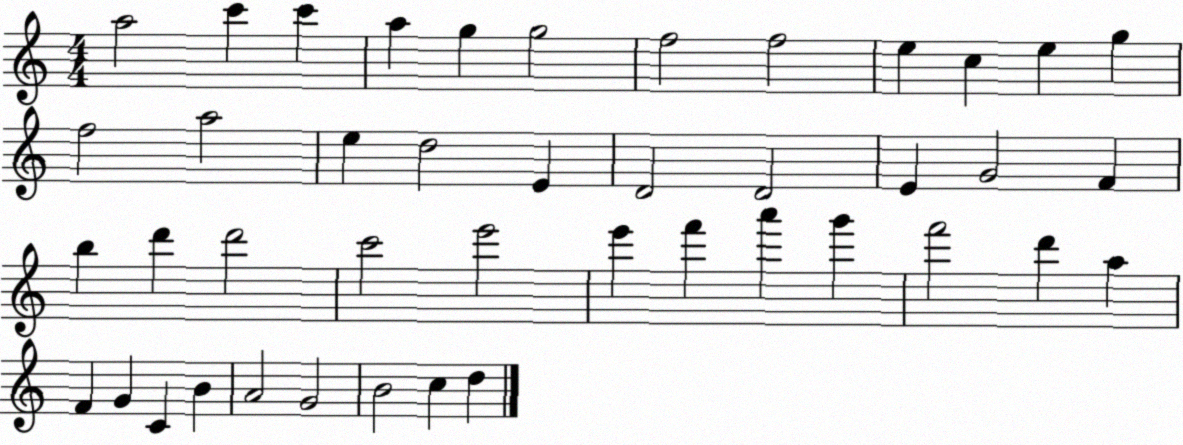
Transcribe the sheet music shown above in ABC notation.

X:1
T:
M:4/4
L:1/8
K:C
a4 c'2 c'2 | a2 g2 g4 | f4 f4 | e2 c2 e2 g2 |
f4 a4 | e2 d4 E2 | D4 D4 | E2 G4 F2 |
b2 d'2 d'4 | c'4 e'4 | e'2 f'2 a'2 g'2 | f'4 d'2 a2 |
F2 G2 C2 B2 | A4 G4 | B4 c2 d2 |]